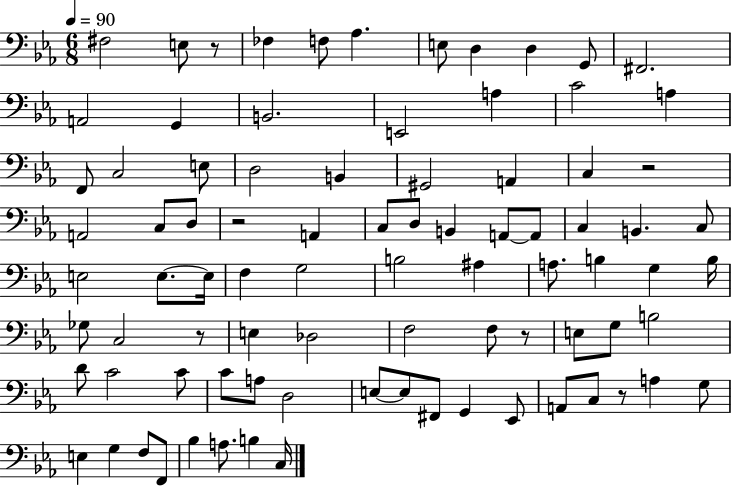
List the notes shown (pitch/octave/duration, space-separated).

F#3/h E3/e R/e Fb3/q F3/e Ab3/q. E3/e D3/q D3/q G2/e F#2/h. A2/h G2/q B2/h. E2/h A3/q C4/h A3/q F2/e C3/h E3/e D3/h B2/q G#2/h A2/q C3/q R/h A2/h C3/e D3/e R/h A2/q C3/e D3/e B2/q A2/e A2/e C3/q B2/q. C3/e E3/h E3/e. E3/s F3/q G3/h B3/h A#3/q A3/e. B3/q G3/q B3/s Gb3/e C3/h R/e E3/q Db3/h F3/h F3/e R/e E3/e G3/e B3/h D4/e C4/h C4/e C4/e A3/e D3/h E3/e E3/e F#2/e G2/q Eb2/e A2/e C3/e R/e A3/q G3/e E3/q G3/q F3/e F2/e Bb3/q A3/e. B3/q C3/s